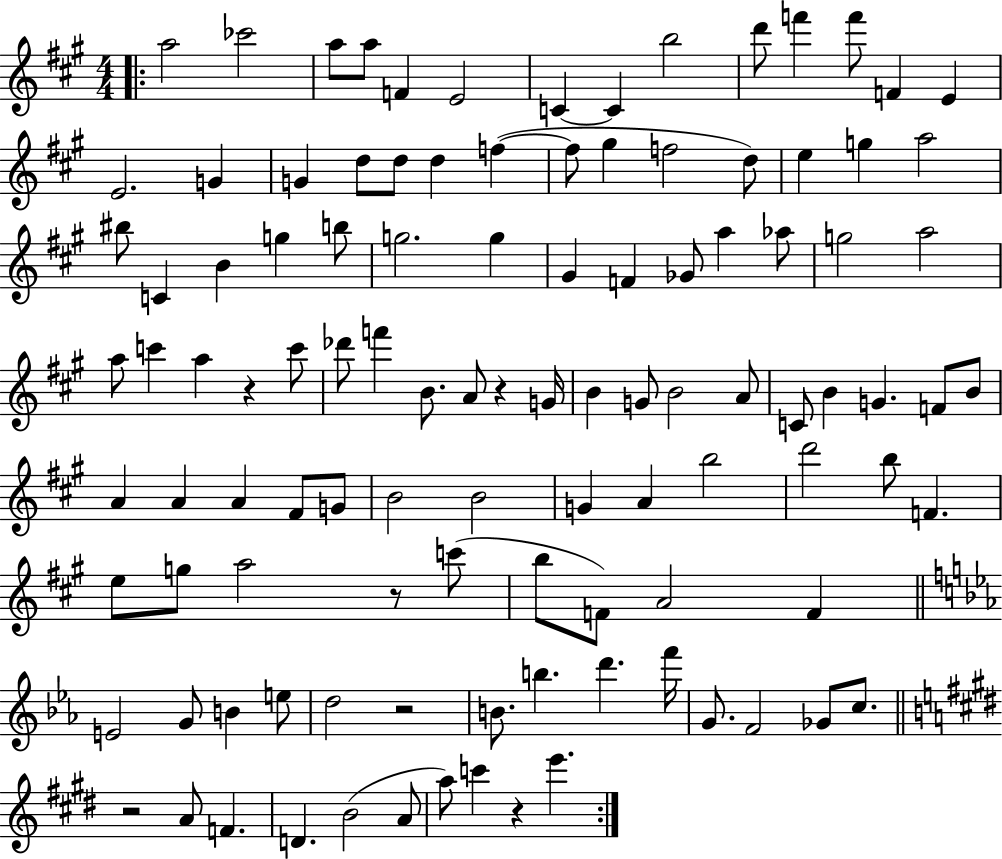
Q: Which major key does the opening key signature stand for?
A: A major